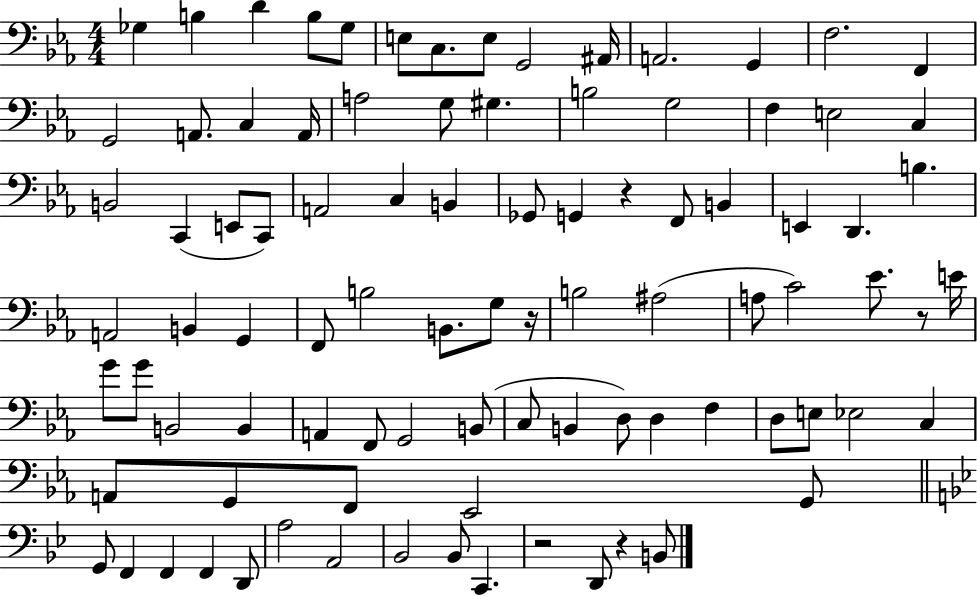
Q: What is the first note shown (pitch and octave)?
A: Gb3